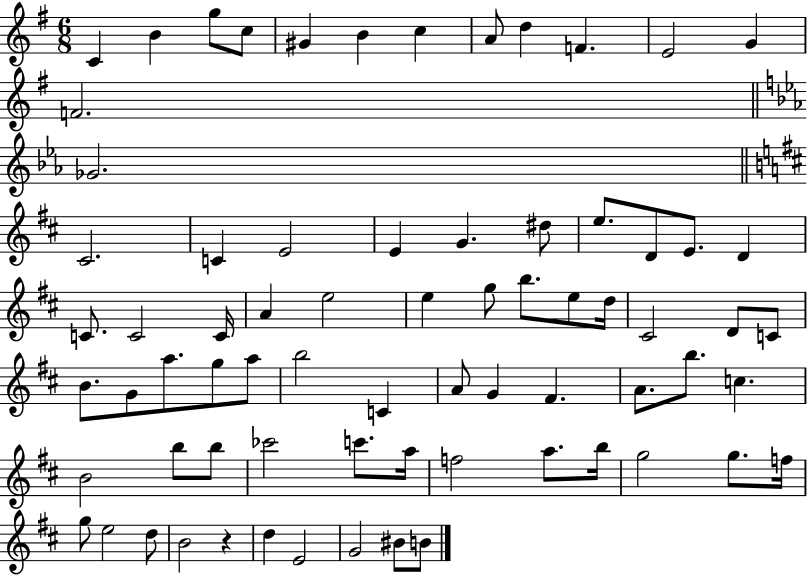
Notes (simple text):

C4/q B4/q G5/e C5/e G#4/q B4/q C5/q A4/e D5/q F4/q. E4/h G4/q F4/h. Gb4/h. C#4/h. C4/q E4/h E4/q G4/q. D#5/e E5/e. D4/e E4/e. D4/q C4/e. C4/h C4/s A4/q E5/h E5/q G5/e B5/e. E5/e D5/s C#4/h D4/e C4/e B4/e. G4/e A5/e. G5/e A5/e B5/h C4/q A4/e G4/q F#4/q. A4/e. B5/e. C5/q. B4/h B5/e B5/e Cb6/h C6/e. A5/s F5/h A5/e. B5/s G5/h G5/e. F5/s G5/e E5/h D5/e B4/h R/q D5/q E4/h G4/h B#4/e B4/e